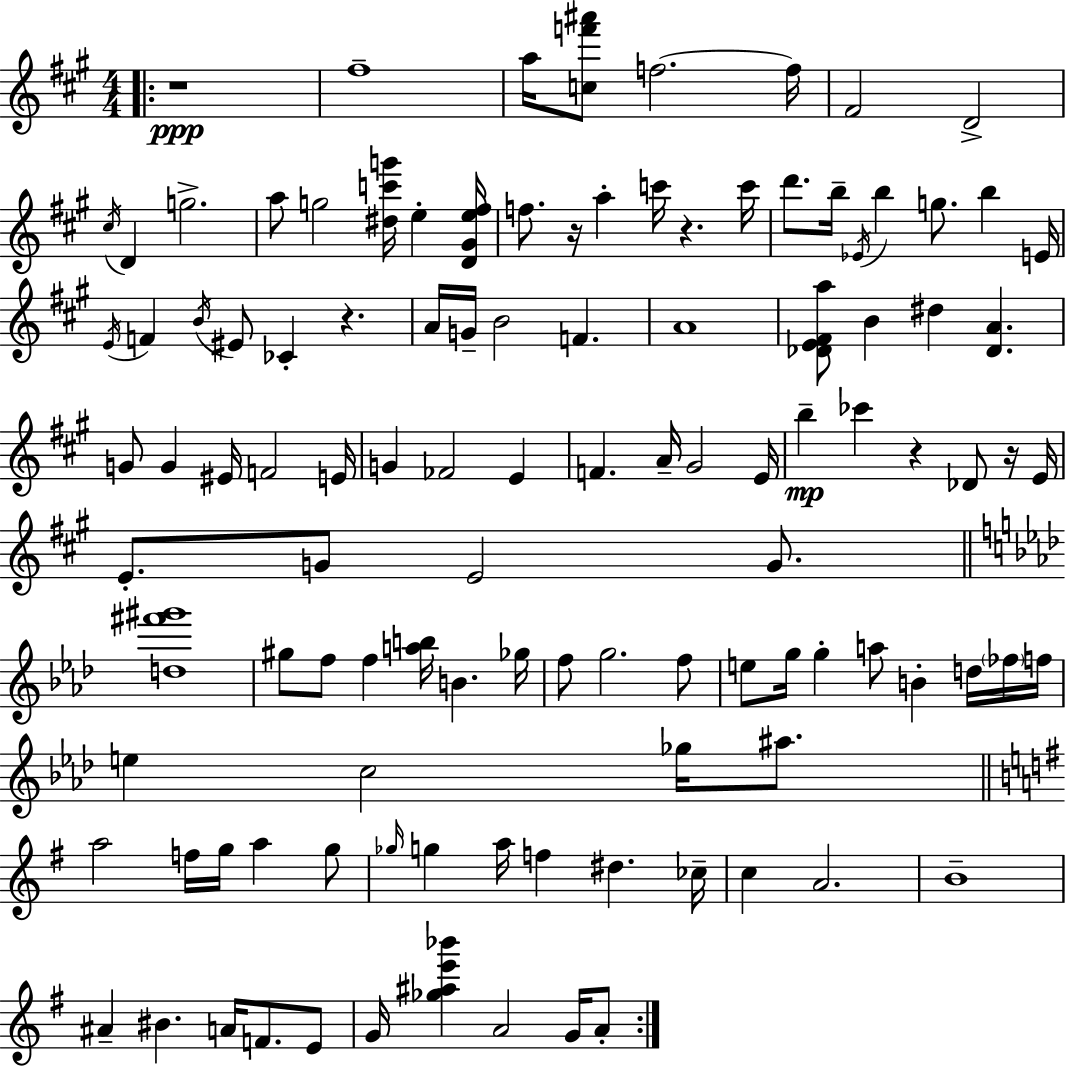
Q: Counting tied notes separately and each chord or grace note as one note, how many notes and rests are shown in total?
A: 112